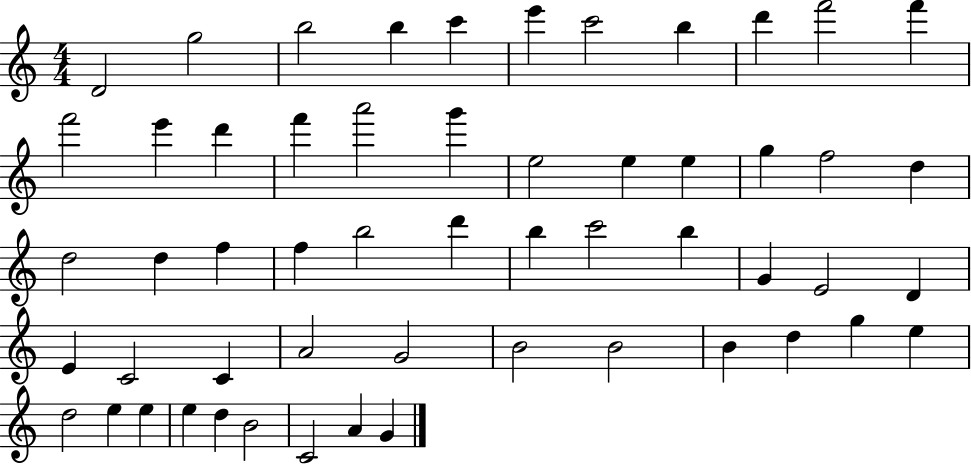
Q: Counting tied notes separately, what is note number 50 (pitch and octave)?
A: E5